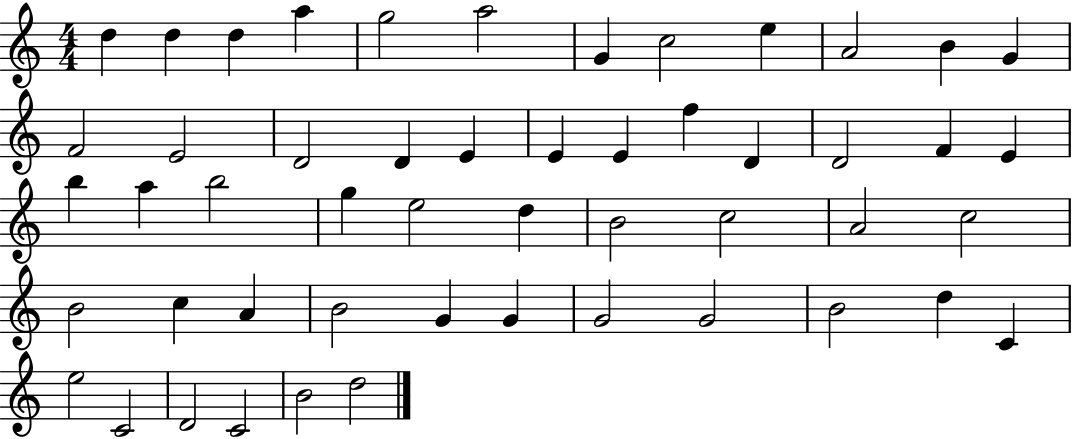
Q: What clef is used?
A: treble